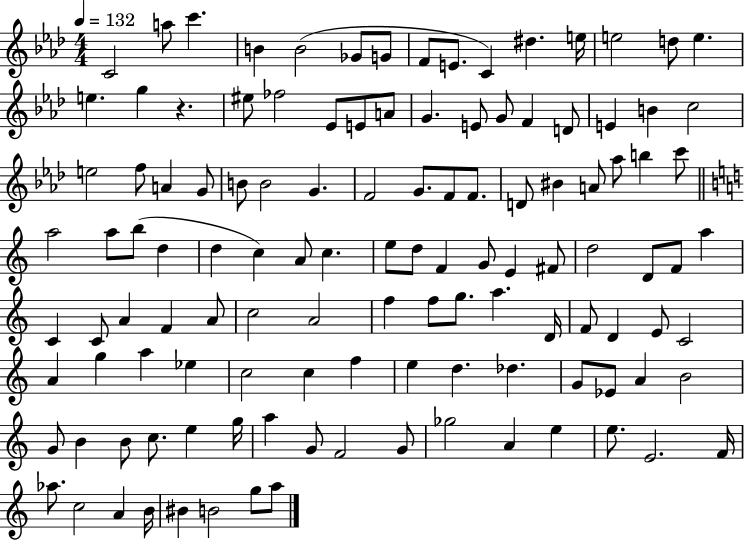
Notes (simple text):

C4/h A5/e C6/q. B4/q B4/h Gb4/e G4/e F4/e E4/e. C4/q D#5/q. E5/s E5/h D5/e E5/q. E5/q. G5/q R/q. E#5/e Fb5/h Eb4/e E4/e A4/e G4/q. E4/e G4/e F4/q D4/e E4/q B4/q C5/h E5/h F5/e A4/q G4/e B4/e B4/h G4/q. F4/h G4/e. F4/e F4/e. D4/e B#4/q A4/e Ab5/e B5/q C6/e A5/h A5/e B5/e D5/q D5/q C5/q A4/e C5/q. E5/e D5/e F4/q G4/e E4/q F#4/e D5/h D4/e F4/e A5/q C4/q C4/e A4/q F4/q A4/e C5/h A4/h F5/q F5/e G5/e. A5/q. D4/s F4/e D4/q E4/e C4/h A4/q G5/q A5/q Eb5/q C5/h C5/q F5/q E5/q D5/q. Db5/q. G4/e Eb4/e A4/q B4/h G4/e B4/q B4/e C5/e. E5/q G5/s A5/q G4/e F4/h G4/e Gb5/h A4/q E5/q E5/e. E4/h. F4/s Ab5/e. C5/h A4/q B4/s B#4/q B4/h G5/e A5/e